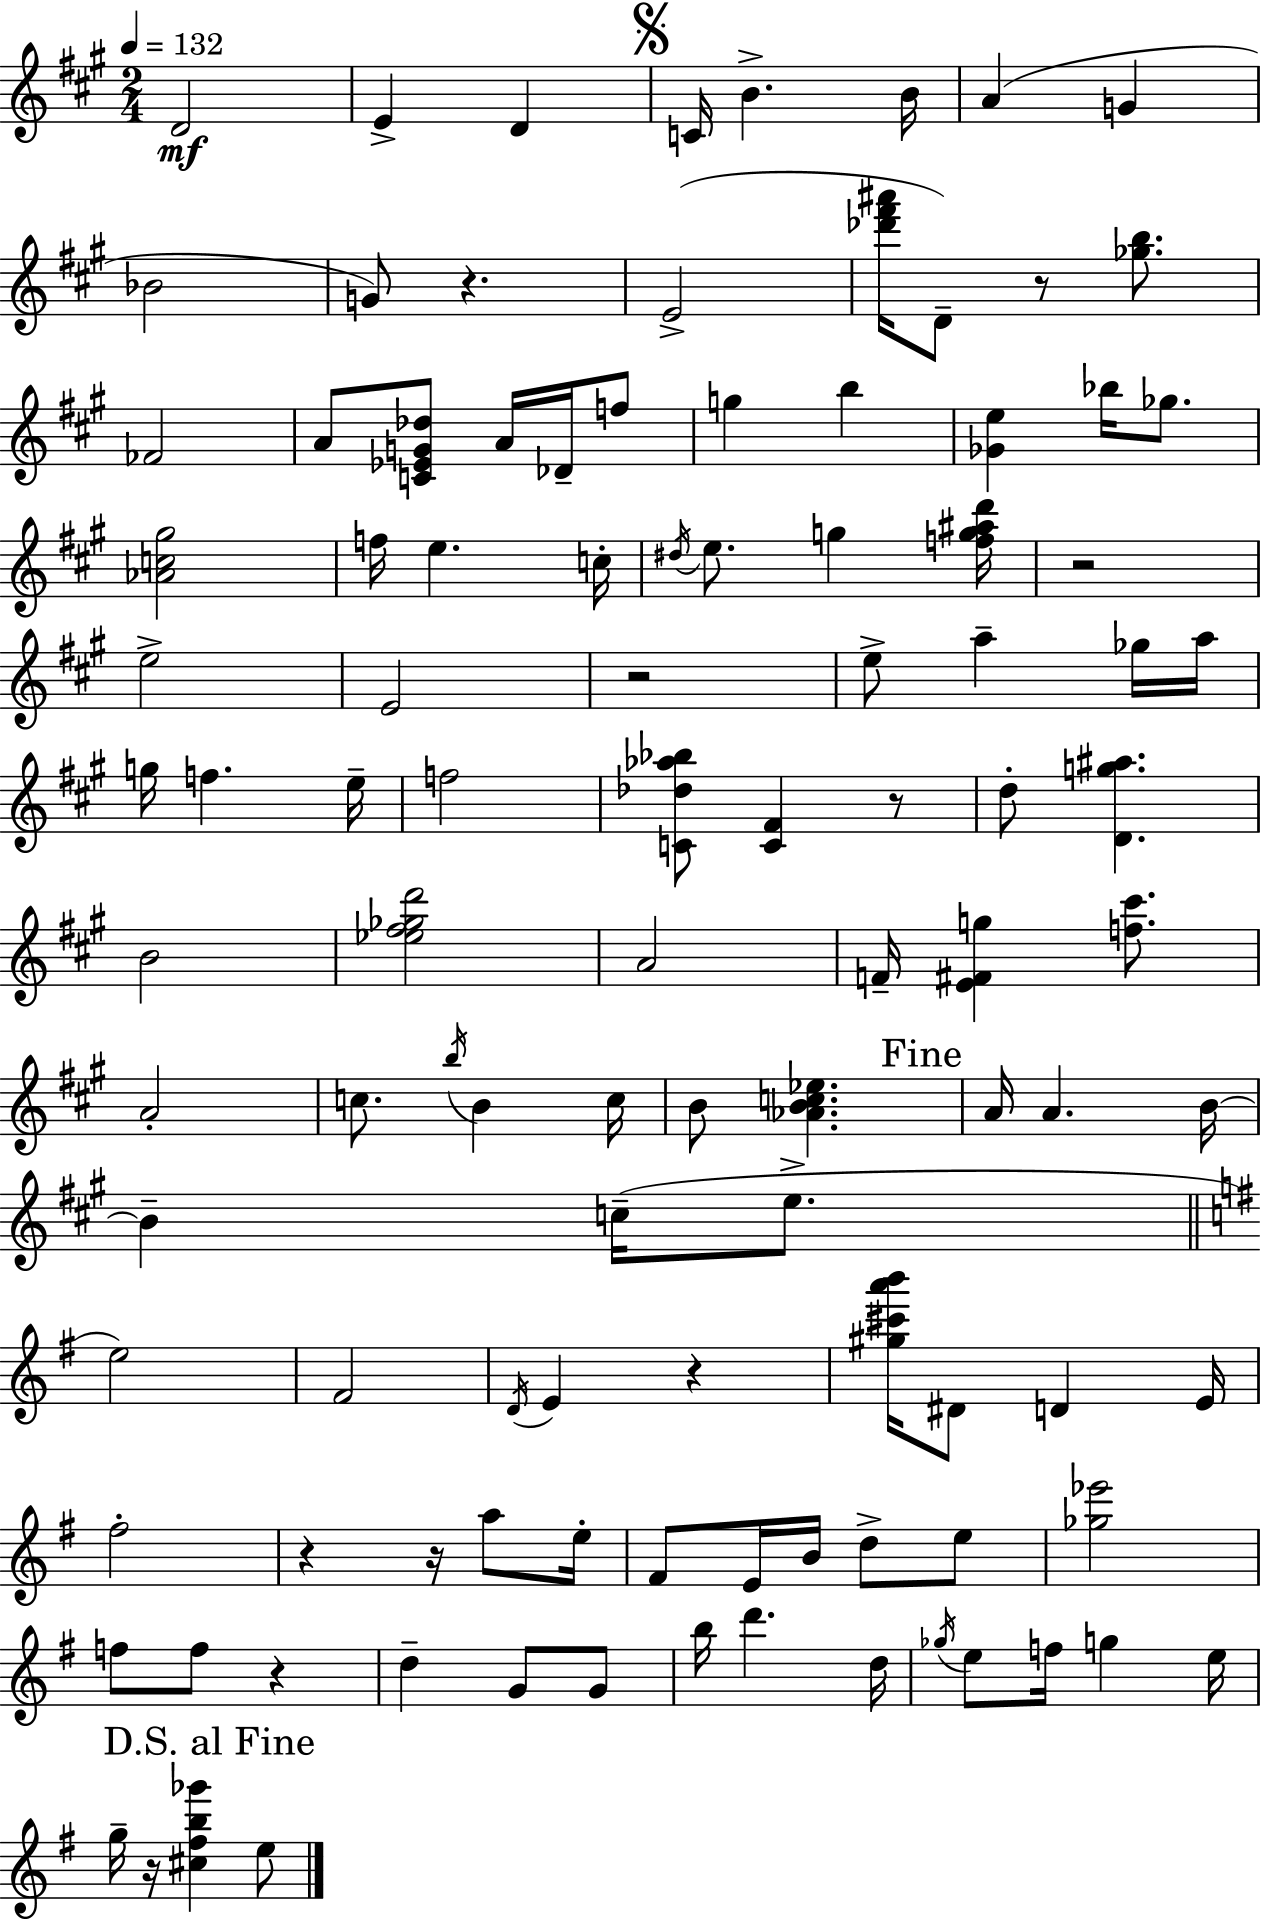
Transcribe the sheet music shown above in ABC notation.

X:1
T:
M:2/4
L:1/8
Q:1/4=132
K:A
!mf!D4 | !accent!E2 D2 !segno!| =C/2 !accent!B3 B/2 | (A2 =G2 |
_B4 | =G) z3 | (!accent!E4 | [_d'f'^a']/2 !tenuto!=D) z [_gb]3/2 |
_F4 | A [=C_E=G_d] A/2 !tenuto!_D/2 =f | =g2 b2 | [_Ge]2 _b/2 _g3/2 |
[_A=cg]4 | =f/2 e3 .=c/2 | {/^d/2} e3/2 =g2 [=f=g^a=d']/2 | z4 |
!accent!e4 | E4 | z4 | !accent!e !tenuto!a2 _g/2 a/2 |
=g/2 =f3 !tenuto!e/2 | =f4 | [=C_d_a_b] [=CF]2 z | .d [D=g^a]3 |
B4 | [_ef_gd']4 | A4 | !tenuto!=F/2 [E^F=g]2 [=fc']3/2 |
.A4 | =c3/2 {/b/2} B2 =c/2 | B [_AB=c_e]3 "^Fine"| A/2 A3 B/2- |
!tenuto!B2 (!tenuto!=c/2 !accent!e3/2 ||
K:G
e4) | F4 | {/D/2} E2 z2 | [^g^c'a'b']/2 ^D =D2 E/2 |
.f4 | z2 z/2 a .e/2 | F E/2 B/2 !accent!d e | [_g_e']4 |
=f =f z2 | !tenuto!d2 G G | b/2 d'3 d/2 | {/_g/2} e =f/2 =g2 e/2 |
!tenuto!g/2 z/2 [^cfb_g']2 e "^D.S. al Fine"|]